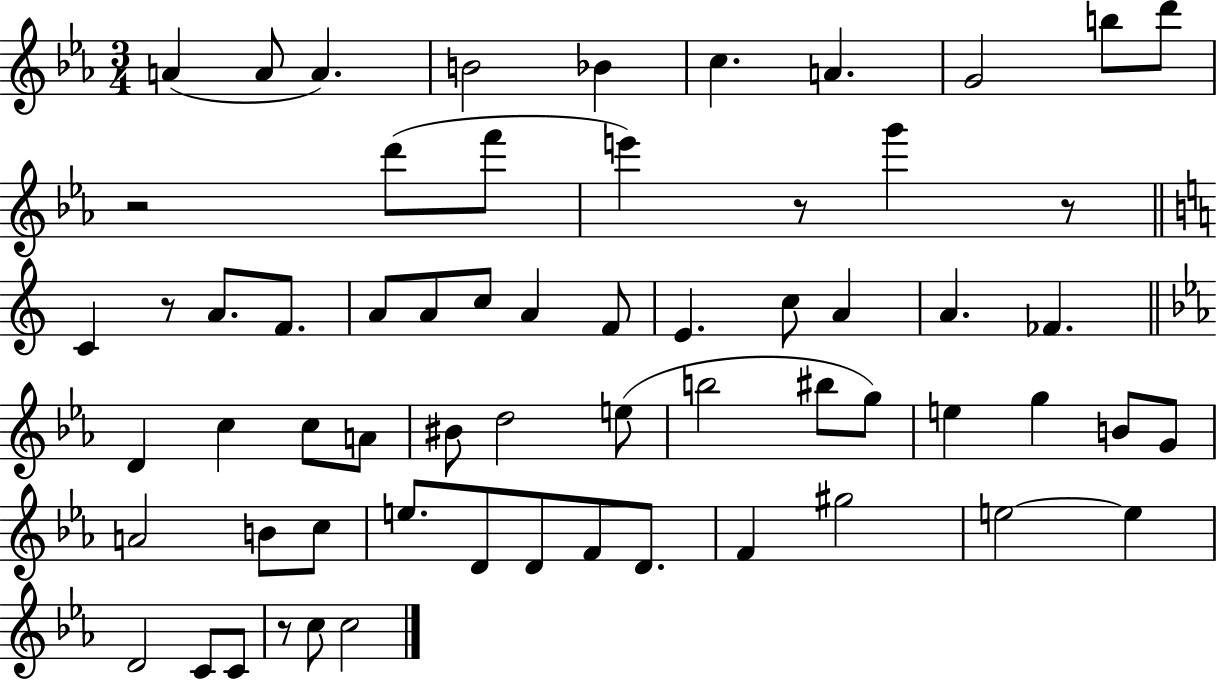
A4/q A4/e A4/q. B4/h Bb4/q C5/q. A4/q. G4/h B5/e D6/e R/h D6/e F6/e E6/q R/e G6/q R/e C4/q R/e A4/e. F4/e. A4/e A4/e C5/e A4/q F4/e E4/q. C5/e A4/q A4/q. Fb4/q. D4/q C5/q C5/e A4/e B#4/e D5/h E5/e B5/h B#5/e G5/e E5/q G5/q B4/e G4/e A4/h B4/e C5/e E5/e. D4/e D4/e F4/e D4/e. F4/q G#5/h E5/h E5/q D4/h C4/e C4/e R/e C5/e C5/h